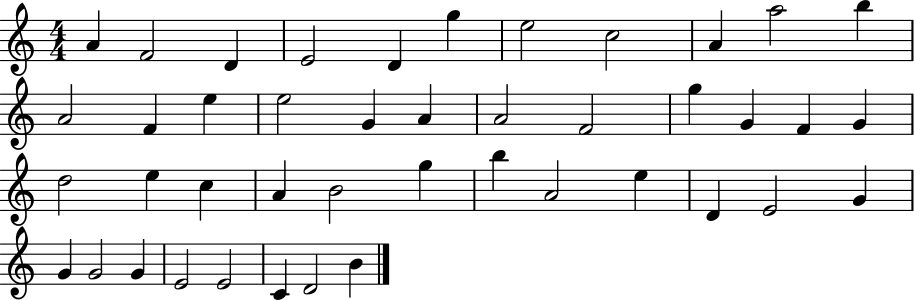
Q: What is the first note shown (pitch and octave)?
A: A4